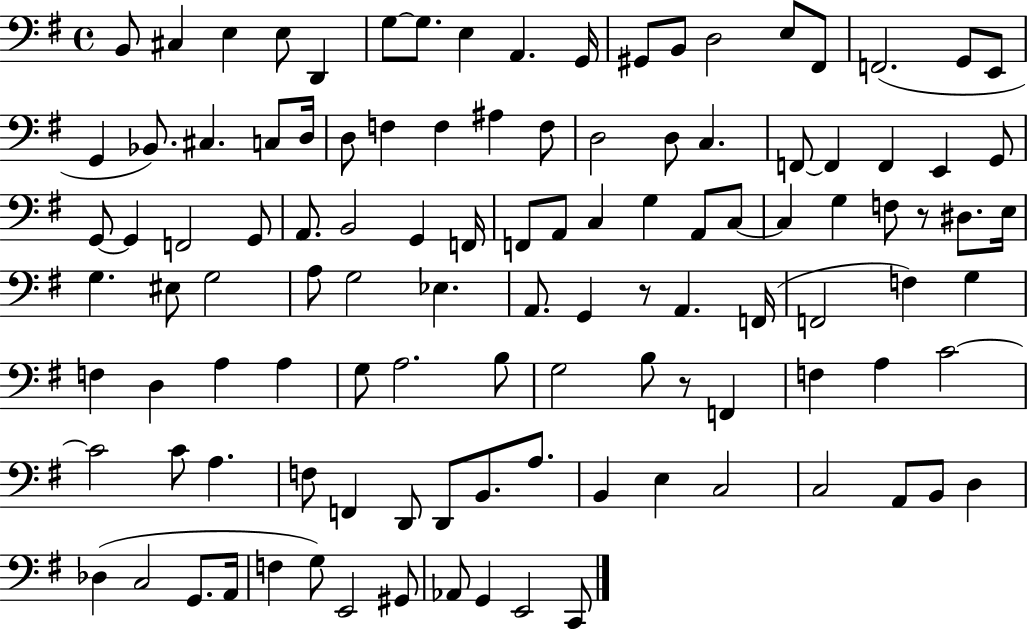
{
  \clef bass
  \time 4/4
  \defaultTimeSignature
  \key g \major
  b,8 cis4 e4 e8 d,4 | g8~ g8. e4 a,4. g,16 | gis,8 b,8 d2 e8 fis,8 | f,2.( g,8 e,8 | \break g,4 bes,8.) cis4. c8 d16 | d8 f4 f4 ais4 f8 | d2 d8 c4. | f,8~ f,4 f,4 e,4 g,8 | \break g,8~ g,4 f,2 g,8 | a,8. b,2 g,4 f,16 | f,8 a,8 c4 g4 a,8 c8~ | c4 g4 f8 r8 dis8. e16 | \break g4. eis8 g2 | a8 g2 ees4. | a,8. g,4 r8 a,4. f,16( | f,2 f4) g4 | \break f4 d4 a4 a4 | g8 a2. b8 | g2 b8 r8 f,4 | f4 a4 c'2~ | \break c'2 c'8 a4. | f8 f,4 d,8 d,8 b,8. a8. | b,4 e4 c2 | c2 a,8 b,8 d4 | \break des4( c2 g,8. a,16 | f4 g8) e,2 gis,8 | aes,8 g,4 e,2 c,8 | \bar "|."
}